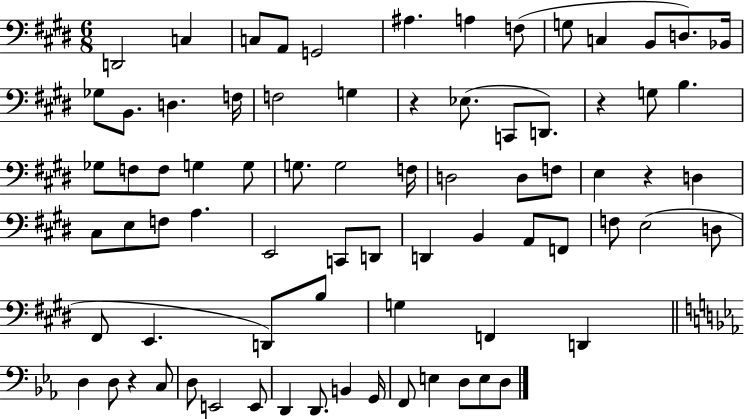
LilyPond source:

{
  \clef bass
  \numericTimeSignature
  \time 6/8
  \key e \major
  d,2 c4 | c8 a,8 g,2 | ais4. a4 f8( | g8 c4 b,8 d8.) bes,16 | \break ges8 b,8. d4. f16 | f2 g4 | r4 ees8.( c,8 d,8.) | r4 g8 b4. | \break ges8 f8 f8 g4 g8 | g8. g2 f16 | d2 d8 f8 | e4 r4 d4 | \break cis8 e8 f8 a4. | e,2 c,8 d,8 | d,4 b,4 a,8 f,8 | f8 e2( d8 | \break fis,8 e,4. d,8) b8 | g4 f,4 d,4 | \bar "||" \break \key ees \major d4 d8 r4 c8 | d8 e,2 e,8 | d,4 d,8. b,4 g,16 | f,8 e4 d8 e8 d8 | \break \bar "|."
}